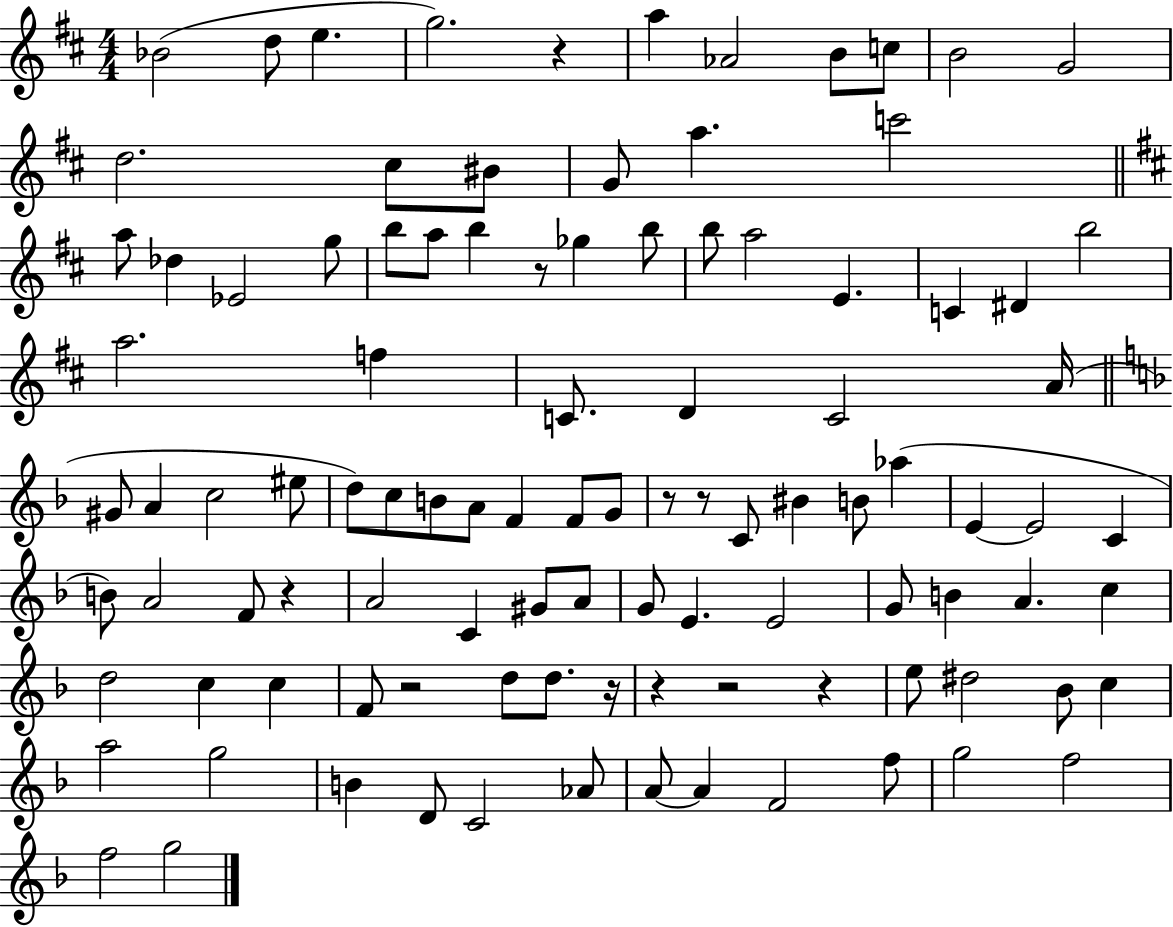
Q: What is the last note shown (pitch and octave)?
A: G5